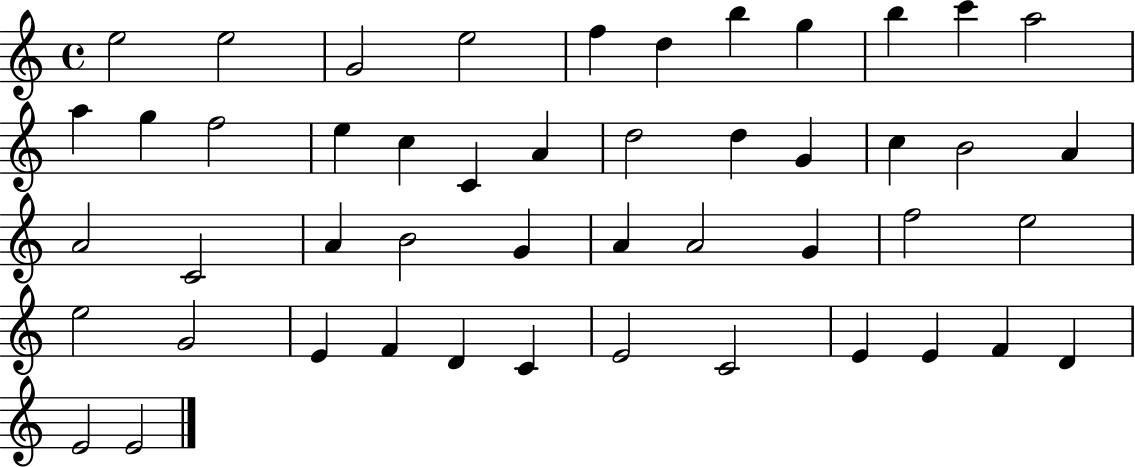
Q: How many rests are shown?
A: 0